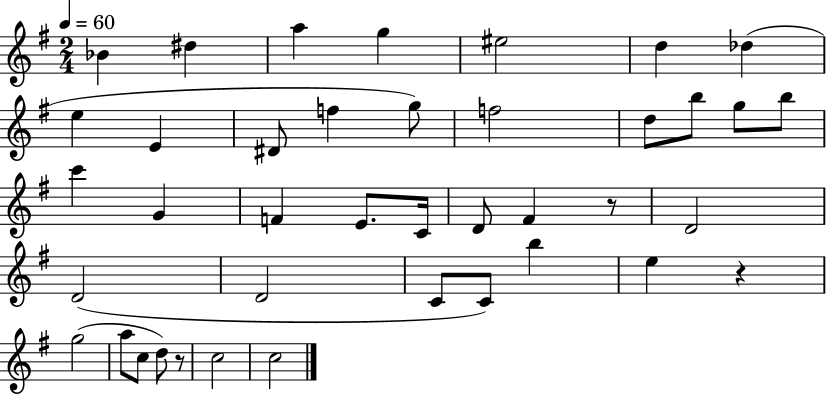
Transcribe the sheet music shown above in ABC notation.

X:1
T:
M:2/4
L:1/8
Q:1/4=60
K:G
_B2 ^d2 | a2 g2 | ^e4 | d2 (_d2 |
e2 E2 | ^D =f2 g) | =f4 | d b g b |
c'2 G2 | =F2 E3/2 C/2 | D F2 z | D4 |
(D4 | D4 | C C) b2 | e2 z2 |
(g4 | a c d) z | c4 | c4 |]